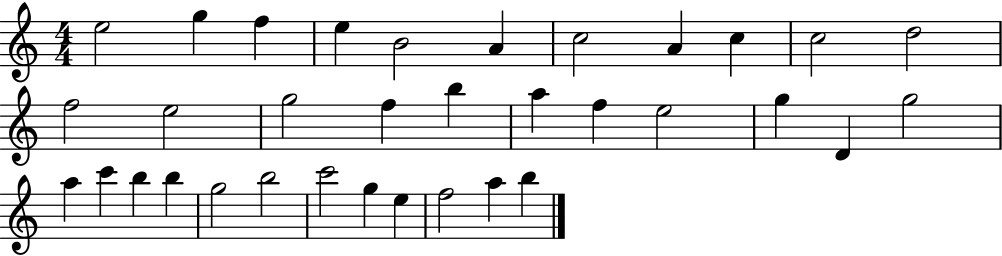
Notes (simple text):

E5/h G5/q F5/q E5/q B4/h A4/q C5/h A4/q C5/q C5/h D5/h F5/h E5/h G5/h F5/q B5/q A5/q F5/q E5/h G5/q D4/q G5/h A5/q C6/q B5/q B5/q G5/h B5/h C6/h G5/q E5/q F5/h A5/q B5/q